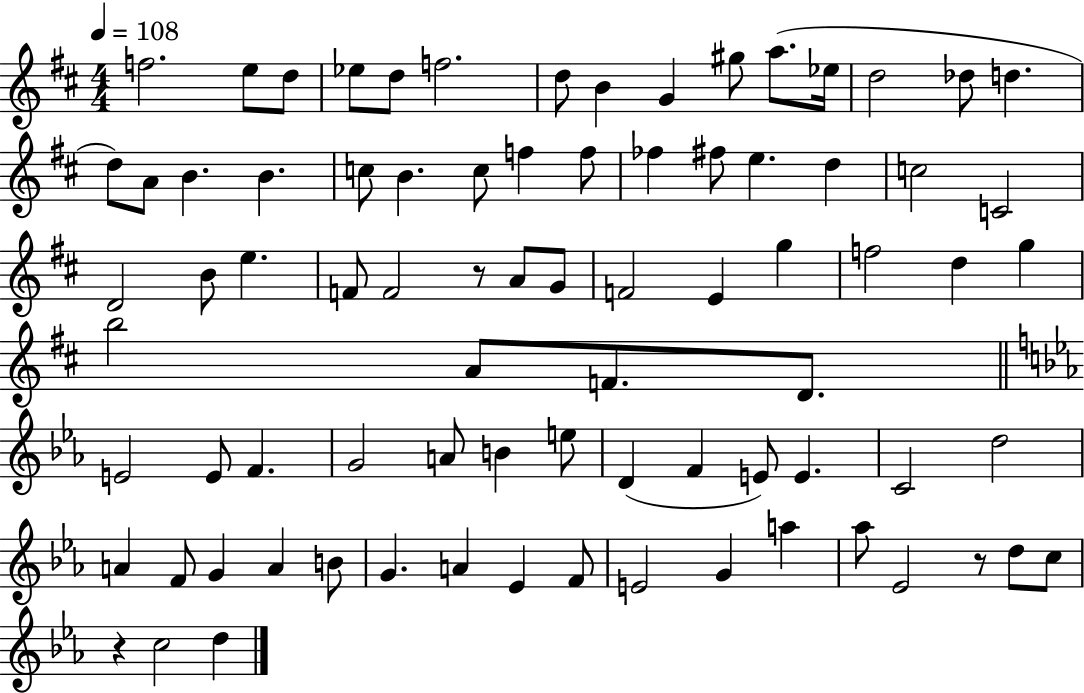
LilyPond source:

{
  \clef treble
  \numericTimeSignature
  \time 4/4
  \key d \major
  \tempo 4 = 108
  f''2. e''8 d''8 | ees''8 d''8 f''2. | d''8 b'4 g'4 gis''8 a''8.( ees''16 | d''2 des''8 d''4. | \break d''8) a'8 b'4. b'4. | c''8 b'4. c''8 f''4 f''8 | fes''4 fis''8 e''4. d''4 | c''2 c'2 | \break d'2 b'8 e''4. | f'8 f'2 r8 a'8 g'8 | f'2 e'4 g''4 | f''2 d''4 g''4 | \break b''2 a'8 f'8. d'8. | \bar "||" \break \key c \minor e'2 e'8 f'4. | g'2 a'8 b'4 e''8 | d'4( f'4 e'8) e'4. | c'2 d''2 | \break a'4 f'8 g'4 a'4 b'8 | g'4. a'4 ees'4 f'8 | e'2 g'4 a''4 | aes''8 ees'2 r8 d''8 c''8 | \break r4 c''2 d''4 | \bar "|."
}